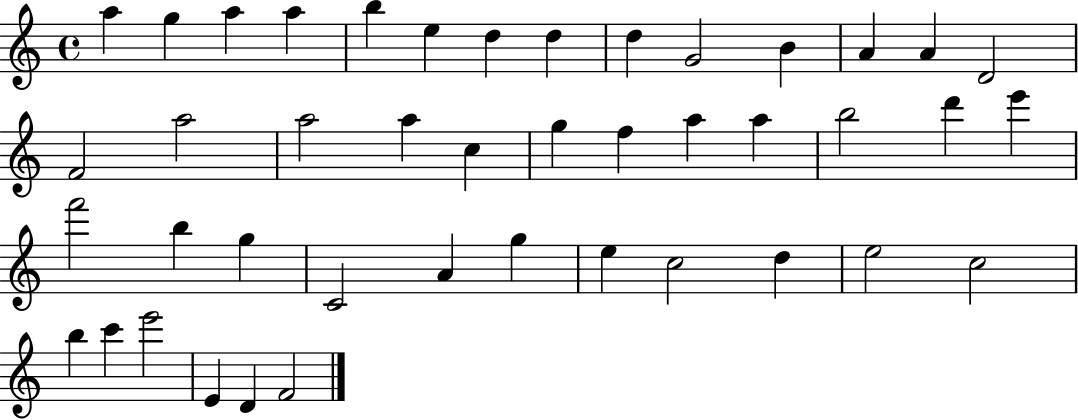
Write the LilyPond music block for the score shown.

{
  \clef treble
  \time 4/4
  \defaultTimeSignature
  \key c \major
  a''4 g''4 a''4 a''4 | b''4 e''4 d''4 d''4 | d''4 g'2 b'4 | a'4 a'4 d'2 | \break f'2 a''2 | a''2 a''4 c''4 | g''4 f''4 a''4 a''4 | b''2 d'''4 e'''4 | \break f'''2 b''4 g''4 | c'2 a'4 g''4 | e''4 c''2 d''4 | e''2 c''2 | \break b''4 c'''4 e'''2 | e'4 d'4 f'2 | \bar "|."
}